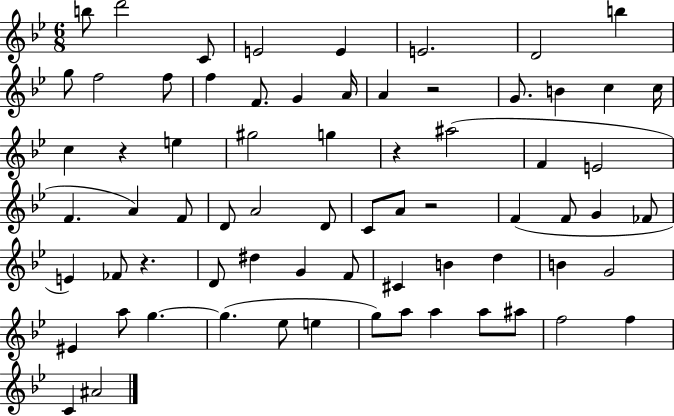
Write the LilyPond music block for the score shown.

{
  \clef treble
  \numericTimeSignature
  \time 6/8
  \key bes \major
  b''8 d'''2 c'8 | e'2 e'4 | e'2. | d'2 b''4 | \break g''8 f''2 f''8 | f''4 f'8. g'4 a'16 | a'4 r2 | g'8. b'4 c''4 c''16 | \break c''4 r4 e''4 | gis''2 g''4 | r4 ais''2( | f'4 e'2 | \break f'4. a'4) f'8 | d'8 a'2 d'8 | c'8 a'8 r2 | f'4( f'8 g'4 fes'8 | \break e'4) fes'8 r4. | d'8 dis''4 g'4 f'8 | cis'4 b'4 d''4 | b'4 g'2 | \break eis'4 a''8 g''4.~ | g''4.( ees''8 e''4 | g''8) a''8 a''4 a''8 ais''8 | f''2 f''4 | \break c'4 ais'2 | \bar "|."
}